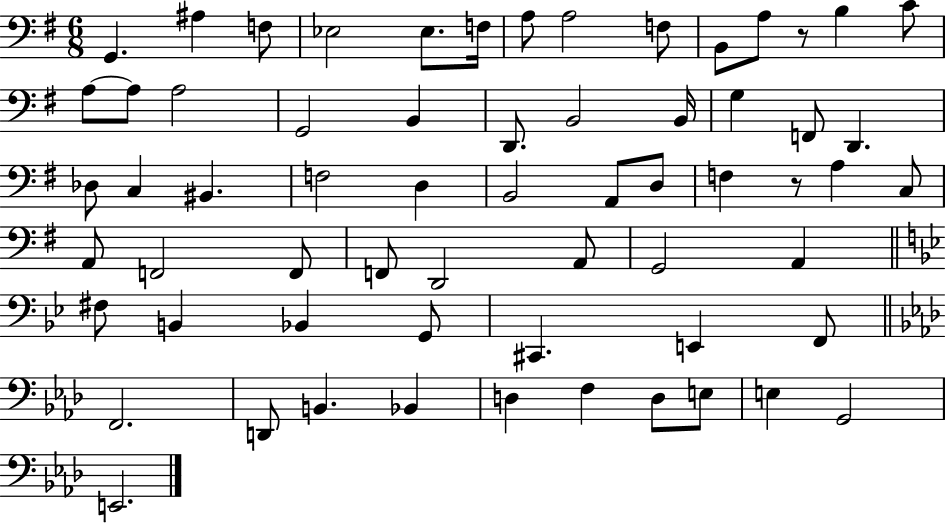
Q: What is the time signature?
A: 6/8